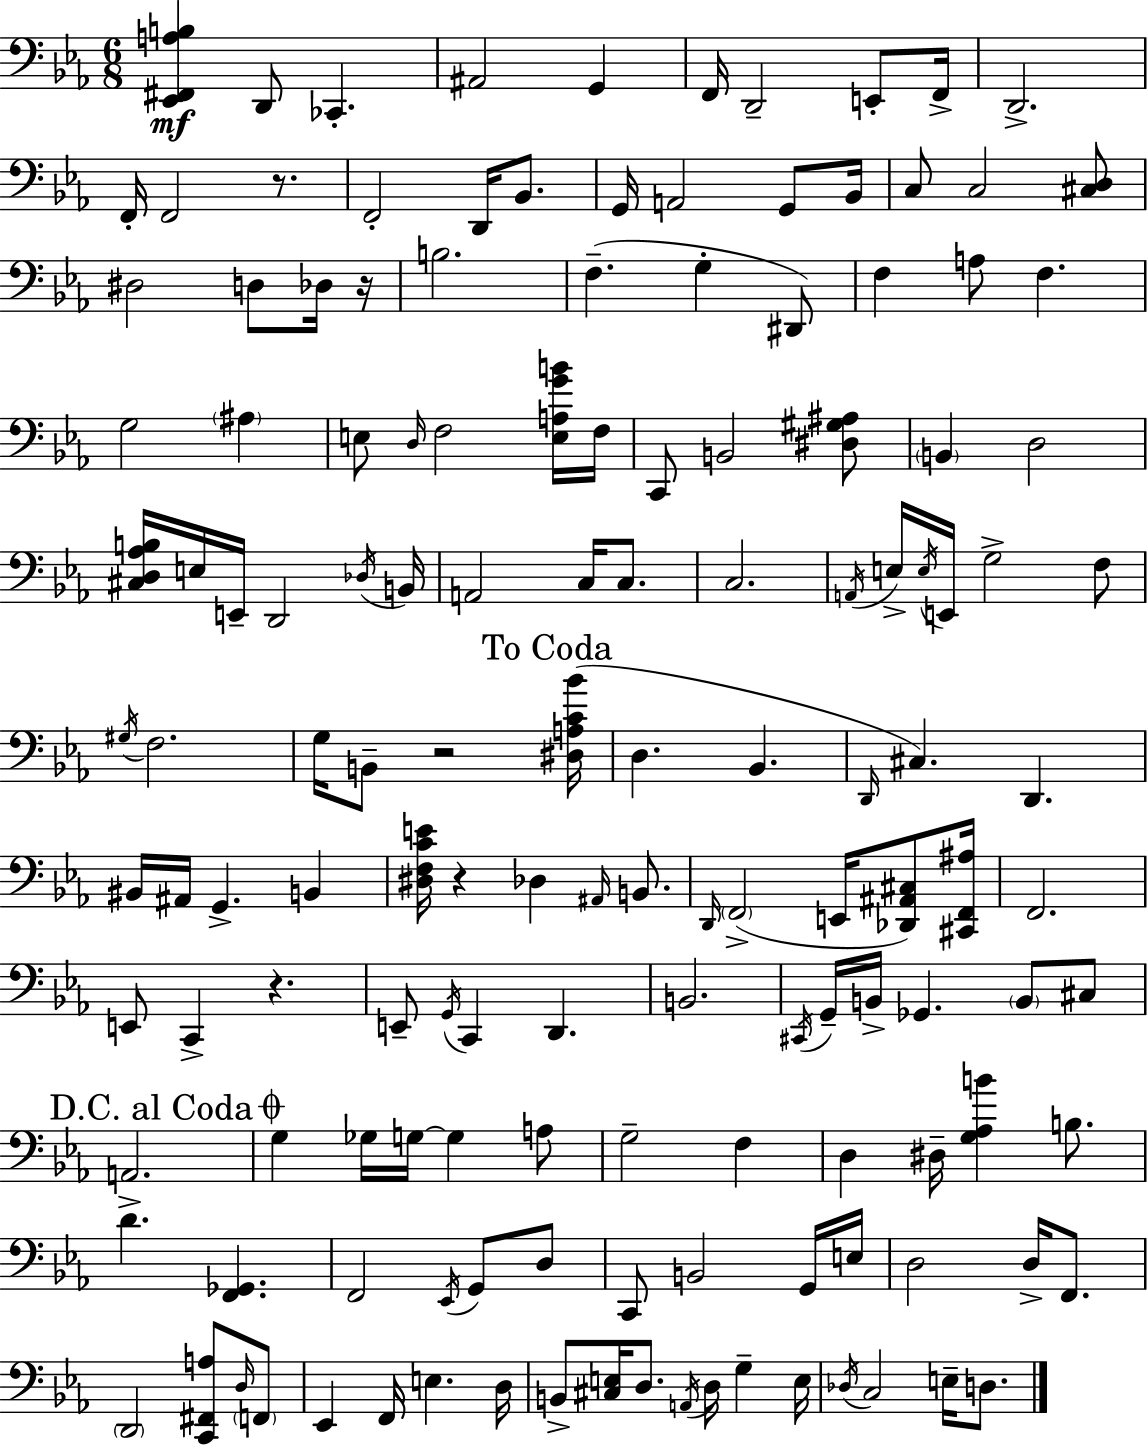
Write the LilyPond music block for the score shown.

{
  \clef bass
  \numericTimeSignature
  \time 6/8
  \key c \minor
  <ees, fis, a b>4\mf d,8 ces,4.-. | ais,2 g,4 | f,16 d,2-- e,8-. f,16-> | d,2.-> | \break f,16-. f,2 r8. | f,2-. d,16 bes,8. | g,16 a,2 g,8 bes,16 | c8 c2 <cis d>8 | \break dis2 d8 des16 r16 | b2. | f4.--( g4-. dis,8) | f4 a8 f4. | \break g2 \parenthesize ais4 | e8 \grace { d16 } f2 <e a g' b'>16 f16 | c,8 b,2 <dis gis ais>8 | \parenthesize b,4 d2 | \break <cis d aes b>16 e16 e,16-- d,2 \acciaccatura { des16 } b,16 | a,2 c16 c8. | c2. | \acciaccatura { a,16 } e16-> \acciaccatura { e16 } e,16 g2-> f8 | \break \acciaccatura { gis16 } f2. | g16 b,8-- r2 <dis a c' bes'>16( | \once \override Score.RehearsalMark.break-visibility = #begin-of-line-invisible \once \override Score.RehearsalMark.self-alignment-X = #RIGHT \mark "To Coda" d4. bes,4. | \grace { d,16 }) cis4. d,4. | \break bis,16 ais,16 g,4.-> b,4 | <dis f c' e'>16 r4 des4 \grace { ais,16 } b,8. | \grace { d,16 }( \parenthesize f,2-> e,16 <des, ais, cis>8) <cis, f, ais>16 | f,2. | \break e,8 c,4-> r4. | e,8-- \acciaccatura { g,16 } c,4 d,4. | b,2. | \acciaccatura { cis,16 } g,16-- b,16-> ges,4. \parenthesize b,8 cis8 | \break a,2.-> | \once \override Score.RehearsalMark.break-visibility = #begin-of-line-invisible \once \override Score.RehearsalMark.self-alignment-X = #RIGHT \mark "D.C. al Coda" <>^\markup { \musicglyph "scripts.coda" } g4 ges16 g16~ g4 a8 | g2-- f4 | d4 dis16-- <g aes b'>4 b8. | \break d'4. <f, ges,>4. | f,2 \acciaccatura { ees,16 } g,8 d8 | c,8 b,2 g,16 e16 | d2 d16-> f,8. | \break \parenthesize d,2 <c, fis, a>8 \grace { d16 } \parenthesize f,8 | ees,4 f,16 e4. d16 | b,8-> <cis e>16 d8. \acciaccatura { a,16 } d16 g4-- e16 | \acciaccatura { des16 } c2 e16-- d8. | \break \bar "|."
}